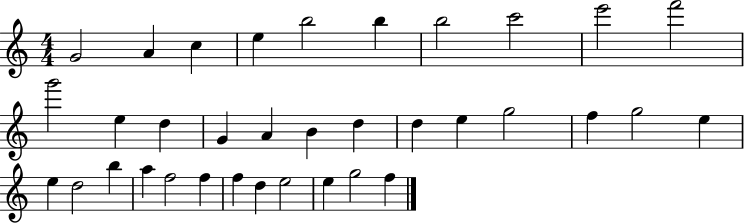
X:1
T:
M:4/4
L:1/8
K:C
G4 A2 c2 | e2 b4 b2 | b4 c'4 | e'4 f'4 |
g'4 e2 d2 | G2 A2 B2 d2 | d2 e2 g4 | f2 g4 e2 |
e2 d4 b2 | a2 f4 f2 | f2 d2 e4 | e2 g4 f2 |]